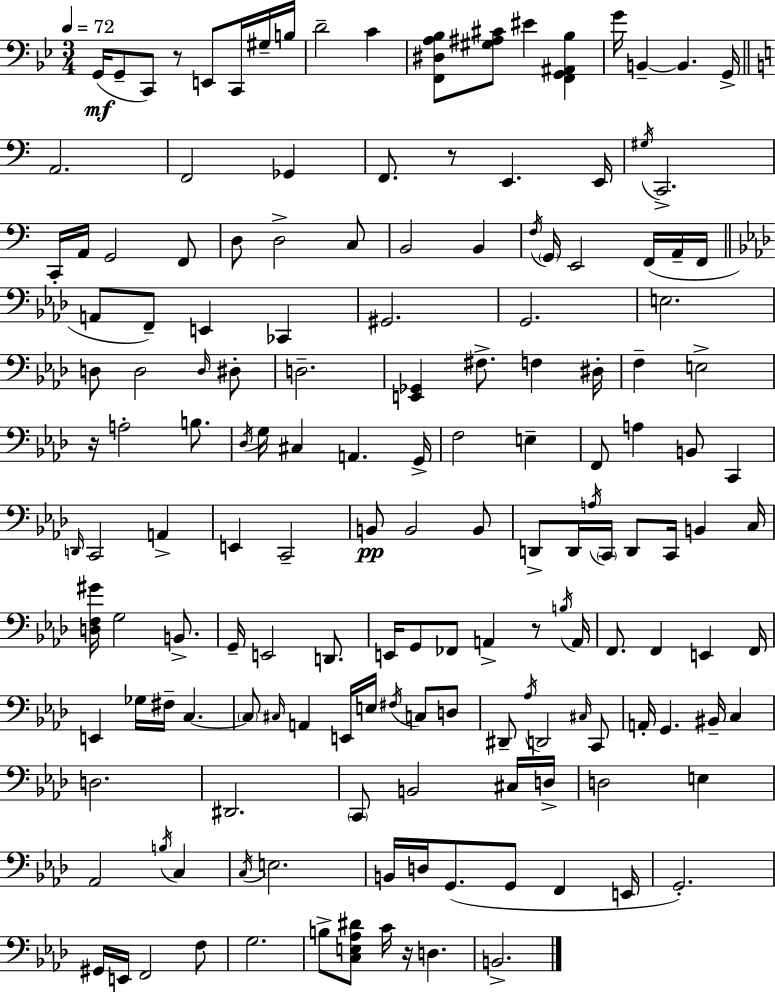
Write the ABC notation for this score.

X:1
T:
M:3/4
L:1/8
Q:1/4=72
K:Gm clef=bass
(!mf!G,,/2 !tenuto!G,, C,,) z =E,, C,,/2 !tenuto!^G,/2 =B,/2 | !tenuto!D4 C2 | [F,,^D,A,B,] [^G,^A,^C] ^E2 [F,,=G,,^A,,B,]2 | G/2 !tenuto!=B,,2- =B,,3 !accent!G,,/2 ||
K:Am clef=bass
A,,6 | F,,4 _G,,2 | F,,3/2 z E,,3 E,,/2 | {/^G,/2} !accent!C,,6 |
.C,,/2 A,,/2 G,,4 F,, | D, !accent!D,4 C, | B,,4 B,,2 | {/F,/2} G,,/2 E,,4 (F,,/2 !tenuto!A,,/2 F,,/2 ||
K:Fm clef=bass
=A,, !tenuto!F,,) =E,,2 _C,,2 | ^G,,6 | G,,6 | =E,6 |
=D, =D,4 {=D,/2} .^D, | !tenuto!=D,6 | [=E,,_G,,]2 !accent!^F,3/2 =F,2 .^D,/2 | !tenuto!F,2 !accent!=E,4 |
z/2 .=A,4 =B,3/2 | {/D,/2} G,/2 ^C,2 =A,,3 !accent!G,,/2 | F,4 !tenuto!=E,2 | F,, =A,2 =B,, C,,2 |
{=D,,/2} C,,4 !accent!=A,,2 | =E,,2 !tenuto!C,,4 | !pp!=B,, =B,,4 =B,, | !accent!=D,, =D,,/2 {/=A,/2} C,,/2 =D,, C,,/2 =B,,2 C,/2 |
[=D,F,^G]/2 =G,4 !accent!=B,,3/2 | !tenuto!G,,/2 =E,,4 =D,,3/2 | =E,,/2 G,, _F,, !accent!=A,,2 z {/=B,/2} =A,,/2 | F,,3/2 F,,2 =E,,2 F,,/2 |
=E,,2 _G,/2 !tenuto!^F,/2 C,3- | C, {^C,/2} =A,,2 =E,,/2 =E,/2 {/^F,/2} =C, =D, | !tenuto!^D,, {/A,/2} =D,,4 {^C,/2} =C,, | .=A,,/2 G,,3 !tenuto!^B,,/2 C,2 |
=D,6 | ^D,,6 | C,, =B,,4 ^C,/2 !accent!=D,/2 | =D,4 =E,2 |
A,,4 {/=B,/2} C,2 | {/C,/2} =E,6 | =B,,/2 =D,/2 (G,,3/2 G,, F,,2 =E,,/2 | .G,,6) |
^G,,/2 =E,,/2 F,,4 F, | G,6 | !accent!=B, [C,=E,A,^D] C/2 z/2 =D,3 | !accent!=B,,6 |]